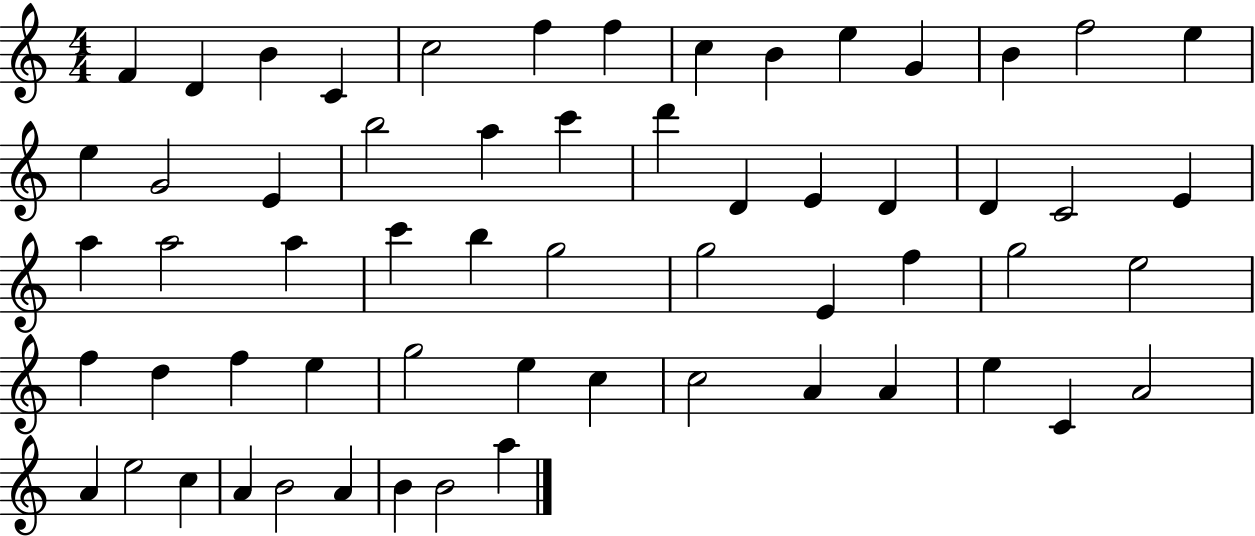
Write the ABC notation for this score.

X:1
T:
M:4/4
L:1/8
K:C
F2 D2 B2 C2 | c4 f2 f2 | c2 B2 e2 G2 | B2 f4 e2 |
e2 G4 E2 | b4 a2 c'2 | d'2 D2 E2 D2 | D2 C4 E2 |
a2 a4 a2 | c'2 b2 g4 | g4 E2 f2 | g4 e4 |
f2 d2 f2 e2 | g4 e2 c2 | c4 A2 A2 | e2 C2 A4 |
A2 e4 c2 | A2 B4 A2 | B2 B4 a2 |]